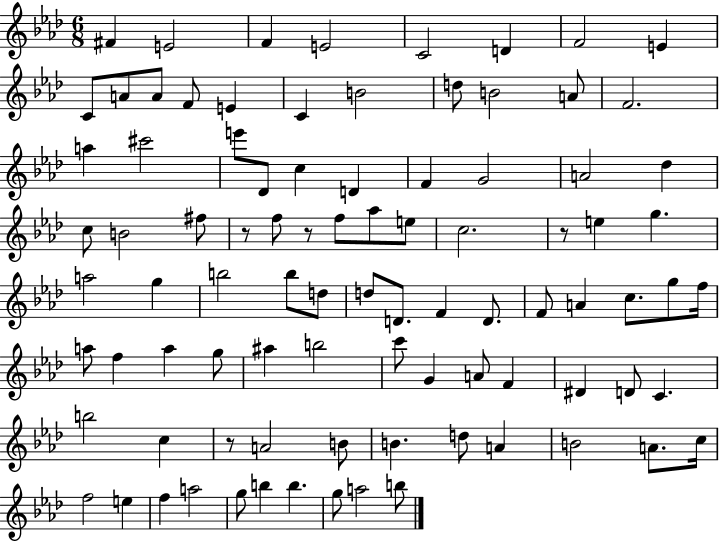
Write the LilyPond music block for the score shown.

{
  \clef treble
  \numericTimeSignature
  \time 6/8
  \key aes \major
  fis'4 e'2 | f'4 e'2 | c'2 d'4 | f'2 e'4 | \break c'8 a'8 a'8 f'8 e'4 | c'4 b'2 | d''8 b'2 a'8 | f'2. | \break a''4 cis'''2 | e'''8 des'8 c''4 d'4 | f'4 g'2 | a'2 des''4 | \break c''8 b'2 fis''8 | r8 f''8 r8 f''8 aes''8 e''8 | c''2. | r8 e''4 g''4. | \break a''2 g''4 | b''2 b''8 d''8 | d''8 d'8. f'4 d'8. | f'8 a'4 c''8. g''8 f''16 | \break a''8 f''4 a''4 g''8 | ais''4 b''2 | c'''8 g'4 a'8 f'4 | dis'4 d'8 c'4. | \break b''2 c''4 | r8 a'2 b'8 | b'4. d''8 a'4 | b'2 a'8. c''16 | \break f''2 e''4 | f''4 a''2 | g''8 b''4 b''4. | g''8 a''2 b''8 | \break \bar "|."
}